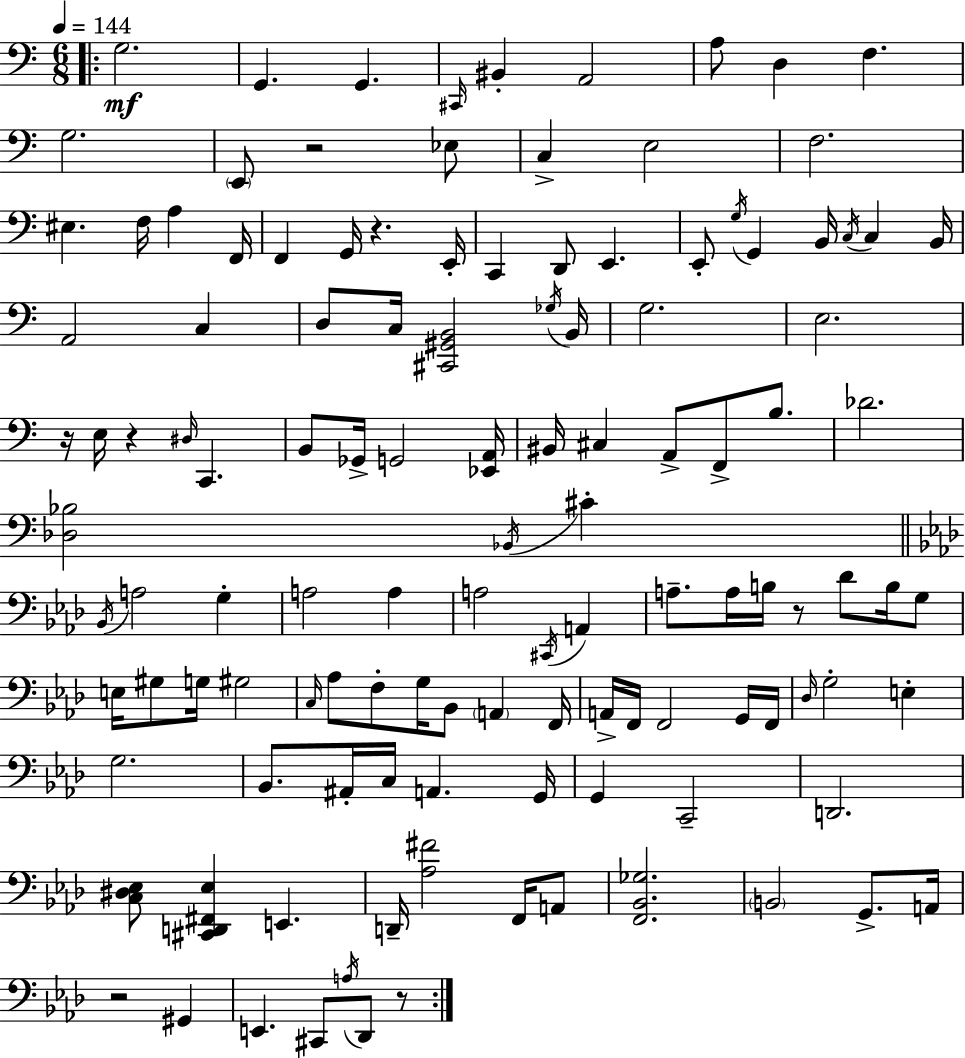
{
  \clef bass
  \numericTimeSignature
  \time 6/8
  \key a \minor
  \tempo 4 = 144
  \repeat volta 2 { \bar ".|:" g2.\mf | g,4. g,4. | \grace { cis,16 } bis,4-. a,2 | a8 d4 f4. | \break g2. | \parenthesize e,8 r2 ees8 | c4-> e2 | f2. | \break eis4. f16 a4 f,16 | f,4 g,16 r4. e,16-. | c,4 d,8 e,4. | e,8-. \acciaccatura { g16 } g,4 b,16 \acciaccatura { c16 } c4 b,16 | \break a,2 c4 | d8 c16 <cis, gis, b,>2 \acciaccatura { ges16 } b,16 | g2. | e2. | \break r16 e16 r4 \grace { dis16 } c,4. | b,8 ges,16-> g,2 <ees, a,>16 | bis,16 cis4 a,8-> f,8-> b8. | des'2. | \break <des bes>2 \acciaccatura { bes,16 } cis'4-. | \bar "||" \break \key aes \major \acciaccatura { bes,16 } a2 g4-. | a2 a4 | a2 \acciaccatura { cis,16 } a,4 | a8.-- a16 b16 r8 des'8 b16 g8 | \break e16 gis8 g16 gis2 | \grace { c16 } aes8 f8-. g16 bes,8 \parenthesize a,4 f,16 | a,16-> f,16 f,2 g,16 f,16 | \grace { des16 } g2-. e4-. | \break g2. | bes,8. ais,16-. c16 a,4. g,16 | g,4 c,2-- | d,2. | \break <c dis ees>8 <cis, d, fis, ees>4 e,4. | d,16-- <aes fis'>2 f,16 a,8 | <f, bes, ges>2. | \parenthesize b,2 g,8.-> a,16 | \break r2 gis,4 | e,4. cis,8 \acciaccatura { a16 } des,8 r8 | }
}